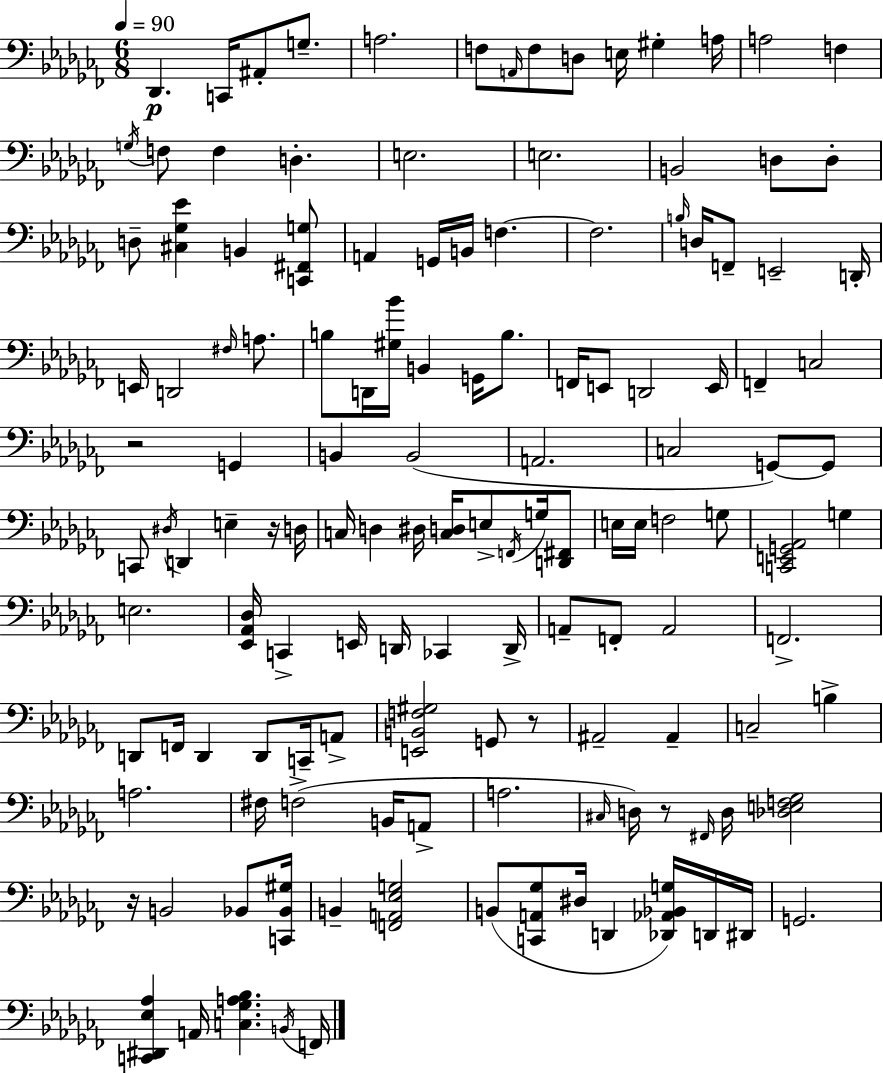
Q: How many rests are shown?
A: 5